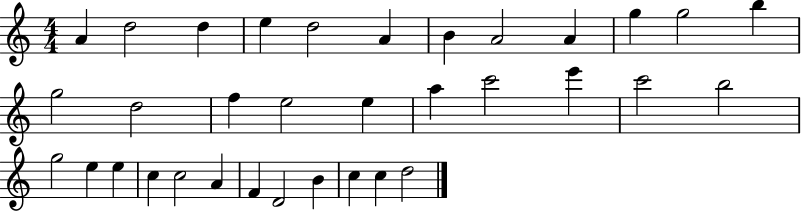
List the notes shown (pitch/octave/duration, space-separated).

A4/q D5/h D5/q E5/q D5/h A4/q B4/q A4/h A4/q G5/q G5/h B5/q G5/h D5/h F5/q E5/h E5/q A5/q C6/h E6/q C6/h B5/h G5/h E5/q E5/q C5/q C5/h A4/q F4/q D4/h B4/q C5/q C5/q D5/h